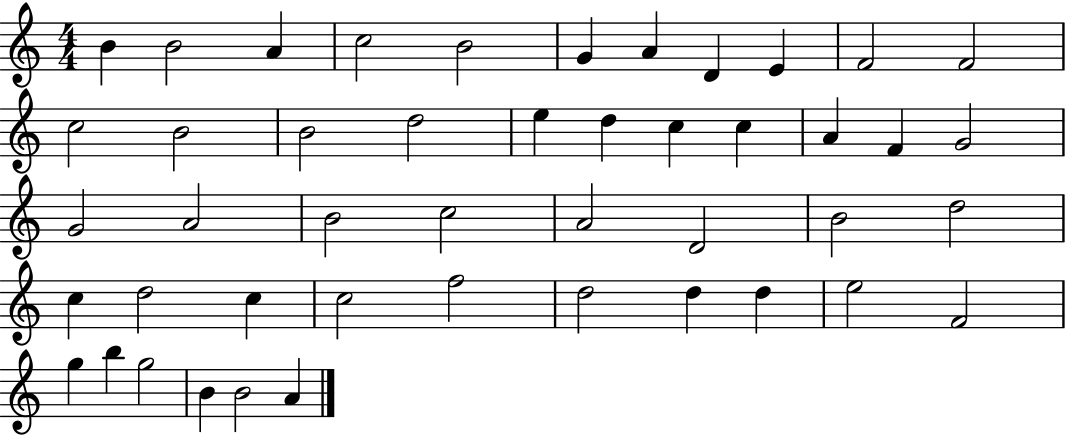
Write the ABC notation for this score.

X:1
T:
M:4/4
L:1/8
K:C
B2 B4 A2 | c4 B4 | G2 A2 D2 E2 | F4 F4 |
c4 B4 | B4 d4 | e2 d2 c2 c2 | A2 F2 G4 |
G4 A4 | B4 c4 | A4 D4 | B4 d4 |
c2 d4 c2 | c4 f4 | d4 d2 d2 | e4 F4 |
g2 b2 g4 | B2 B4 A2 |]